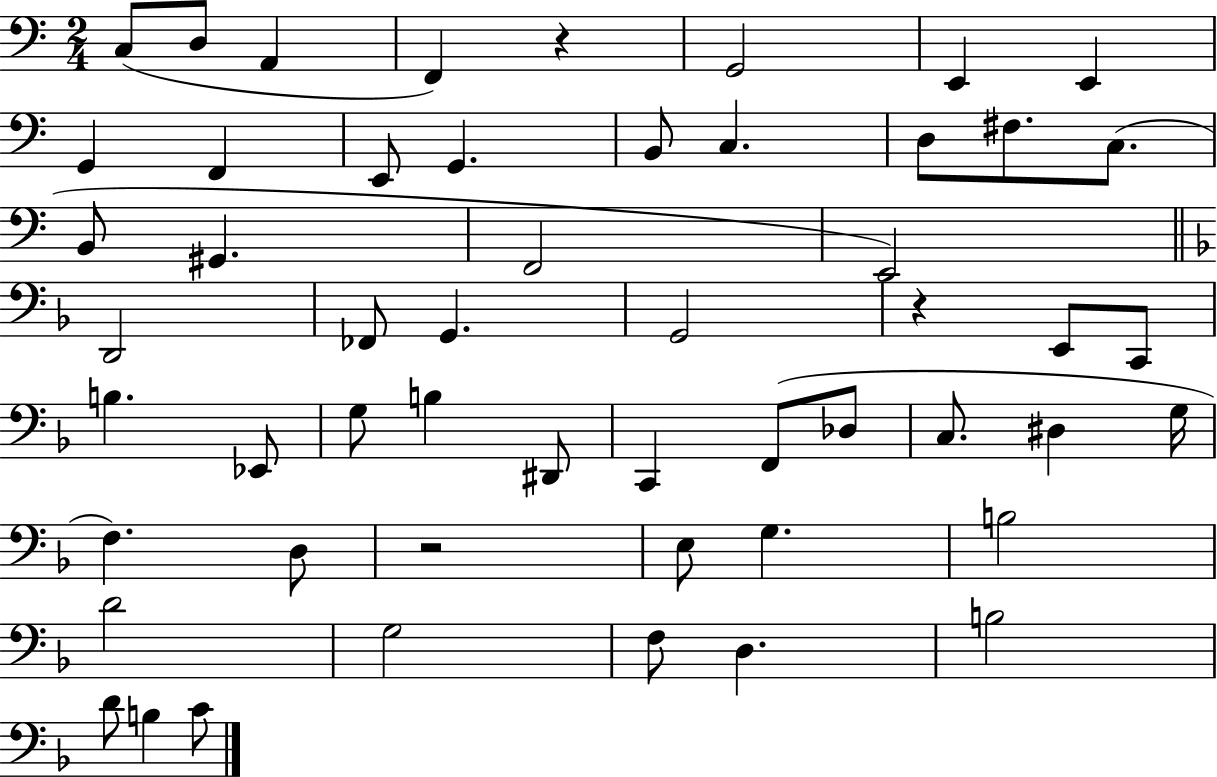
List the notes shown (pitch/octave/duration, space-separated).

C3/e D3/e A2/q F2/q R/q G2/h E2/q E2/q G2/q F2/q E2/e G2/q. B2/e C3/q. D3/e F#3/e. C3/e. B2/e G#2/q. F2/h E2/h D2/h Fb2/e G2/q. G2/h R/q E2/e C2/e B3/q. Eb2/e G3/e B3/q D#2/e C2/q F2/e Db3/e C3/e. D#3/q G3/s F3/q. D3/e R/h E3/e G3/q. B3/h D4/h G3/h F3/e D3/q. B3/h D4/e B3/q C4/e